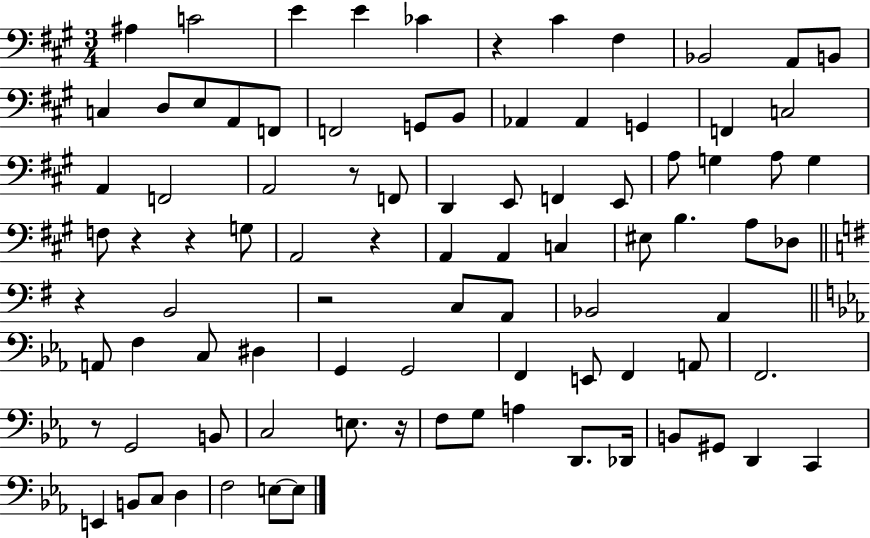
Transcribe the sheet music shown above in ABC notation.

X:1
T:
M:3/4
L:1/8
K:A clef=bass
^A,2 =C4 | E2 E2 _C2 | z2 C2 F,2 | _B,,4 A,, =B,, |
=C,2 D, E, A,, =F,, | =F,,4 =G,, B,, | _A,,2 _A,,2 =G,,2 | =F,,2 =C,4 |
A,,2 =F,,4 | A,,4 z =F,, | D,,2 E,, =F,,2 E,, | A, =G,2 A, =G,2 |
=F, z2 z2 =G, | A,,4 z2 | A,,2 A,,2 =C,2 | ^E, B,3 A, _D, ||
K:G clef=bass
z2 B,,4 | z4 C, A,, | _B,,4 A,,2 ||
K:Cm clef=bass
=A,, F,2 C, ^D,2 | G,,2 G,,4 | F,,2 =E,, F,,2 =A,, | F,,6 |
z G,,4 =B,, | C,4 =E,3/2 z/2 | F, G, =A,2 D,,3/2 _D,,/2 | =B,, ^G,, D,,2 C,,2 |
=E,,2 =B,, C, D,2 | F,4 =E,- =E, |]